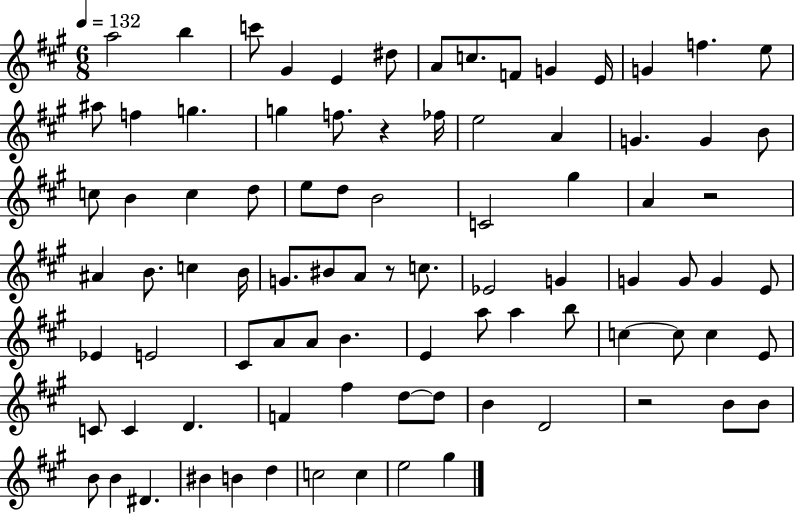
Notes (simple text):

A5/h B5/q C6/e G#4/q E4/q D#5/e A4/e C5/e. F4/e G4/q E4/s G4/q F5/q. E5/e A#5/e F5/q G5/q. G5/q F5/e. R/q Fb5/s E5/h A4/q G4/q. G4/q B4/e C5/e B4/q C5/q D5/e E5/e D5/e B4/h C4/h G#5/q A4/q R/h A#4/q B4/e. C5/q B4/s G4/e. B#4/e A4/e R/e C5/e. Eb4/h G4/q G4/q G4/e G4/q E4/e Eb4/q E4/h C#4/e A4/e A4/e B4/q. E4/q A5/e A5/q B5/e C5/q C5/e C5/q E4/e C4/e C4/q D4/q. F4/q F#5/q D5/e D5/e B4/q D4/h R/h B4/e B4/e B4/e B4/q D#4/q. B#4/q B4/q D5/q C5/h C5/q E5/h G#5/q